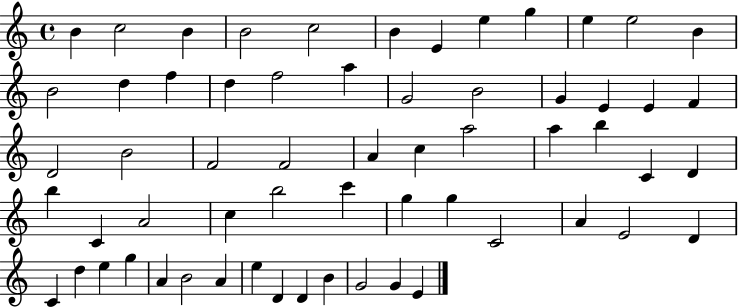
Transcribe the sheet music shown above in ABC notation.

X:1
T:
M:C
L:1/8
K:C
B2 c4 B2 | B4 c4 | B2 E2 e2 g2 | e2 e4 B2 |
B4 d2 f2 | d2 f4 a2 | G4 B4 | G2 E2 E2 F2 |
D4 B4 | F4 F4 | A2 c2 a4 | a2 b2 C2 D2 |
b2 C2 A4 | c2 b4 c'2 | g2 g2 C4 | A2 E4 D2 |
C2 d2 e2 g2 | A2 B4 A2 | e2 D2 D2 B2 | G4 G2 E2 |]